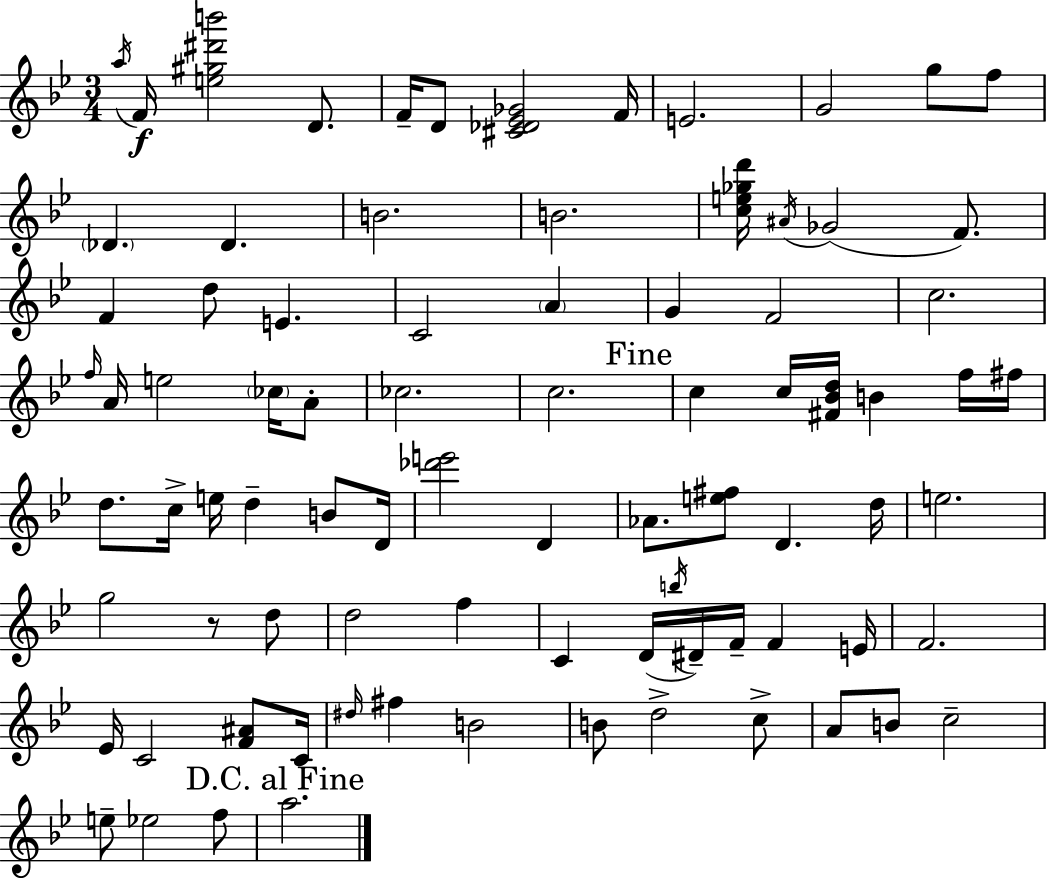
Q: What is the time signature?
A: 3/4